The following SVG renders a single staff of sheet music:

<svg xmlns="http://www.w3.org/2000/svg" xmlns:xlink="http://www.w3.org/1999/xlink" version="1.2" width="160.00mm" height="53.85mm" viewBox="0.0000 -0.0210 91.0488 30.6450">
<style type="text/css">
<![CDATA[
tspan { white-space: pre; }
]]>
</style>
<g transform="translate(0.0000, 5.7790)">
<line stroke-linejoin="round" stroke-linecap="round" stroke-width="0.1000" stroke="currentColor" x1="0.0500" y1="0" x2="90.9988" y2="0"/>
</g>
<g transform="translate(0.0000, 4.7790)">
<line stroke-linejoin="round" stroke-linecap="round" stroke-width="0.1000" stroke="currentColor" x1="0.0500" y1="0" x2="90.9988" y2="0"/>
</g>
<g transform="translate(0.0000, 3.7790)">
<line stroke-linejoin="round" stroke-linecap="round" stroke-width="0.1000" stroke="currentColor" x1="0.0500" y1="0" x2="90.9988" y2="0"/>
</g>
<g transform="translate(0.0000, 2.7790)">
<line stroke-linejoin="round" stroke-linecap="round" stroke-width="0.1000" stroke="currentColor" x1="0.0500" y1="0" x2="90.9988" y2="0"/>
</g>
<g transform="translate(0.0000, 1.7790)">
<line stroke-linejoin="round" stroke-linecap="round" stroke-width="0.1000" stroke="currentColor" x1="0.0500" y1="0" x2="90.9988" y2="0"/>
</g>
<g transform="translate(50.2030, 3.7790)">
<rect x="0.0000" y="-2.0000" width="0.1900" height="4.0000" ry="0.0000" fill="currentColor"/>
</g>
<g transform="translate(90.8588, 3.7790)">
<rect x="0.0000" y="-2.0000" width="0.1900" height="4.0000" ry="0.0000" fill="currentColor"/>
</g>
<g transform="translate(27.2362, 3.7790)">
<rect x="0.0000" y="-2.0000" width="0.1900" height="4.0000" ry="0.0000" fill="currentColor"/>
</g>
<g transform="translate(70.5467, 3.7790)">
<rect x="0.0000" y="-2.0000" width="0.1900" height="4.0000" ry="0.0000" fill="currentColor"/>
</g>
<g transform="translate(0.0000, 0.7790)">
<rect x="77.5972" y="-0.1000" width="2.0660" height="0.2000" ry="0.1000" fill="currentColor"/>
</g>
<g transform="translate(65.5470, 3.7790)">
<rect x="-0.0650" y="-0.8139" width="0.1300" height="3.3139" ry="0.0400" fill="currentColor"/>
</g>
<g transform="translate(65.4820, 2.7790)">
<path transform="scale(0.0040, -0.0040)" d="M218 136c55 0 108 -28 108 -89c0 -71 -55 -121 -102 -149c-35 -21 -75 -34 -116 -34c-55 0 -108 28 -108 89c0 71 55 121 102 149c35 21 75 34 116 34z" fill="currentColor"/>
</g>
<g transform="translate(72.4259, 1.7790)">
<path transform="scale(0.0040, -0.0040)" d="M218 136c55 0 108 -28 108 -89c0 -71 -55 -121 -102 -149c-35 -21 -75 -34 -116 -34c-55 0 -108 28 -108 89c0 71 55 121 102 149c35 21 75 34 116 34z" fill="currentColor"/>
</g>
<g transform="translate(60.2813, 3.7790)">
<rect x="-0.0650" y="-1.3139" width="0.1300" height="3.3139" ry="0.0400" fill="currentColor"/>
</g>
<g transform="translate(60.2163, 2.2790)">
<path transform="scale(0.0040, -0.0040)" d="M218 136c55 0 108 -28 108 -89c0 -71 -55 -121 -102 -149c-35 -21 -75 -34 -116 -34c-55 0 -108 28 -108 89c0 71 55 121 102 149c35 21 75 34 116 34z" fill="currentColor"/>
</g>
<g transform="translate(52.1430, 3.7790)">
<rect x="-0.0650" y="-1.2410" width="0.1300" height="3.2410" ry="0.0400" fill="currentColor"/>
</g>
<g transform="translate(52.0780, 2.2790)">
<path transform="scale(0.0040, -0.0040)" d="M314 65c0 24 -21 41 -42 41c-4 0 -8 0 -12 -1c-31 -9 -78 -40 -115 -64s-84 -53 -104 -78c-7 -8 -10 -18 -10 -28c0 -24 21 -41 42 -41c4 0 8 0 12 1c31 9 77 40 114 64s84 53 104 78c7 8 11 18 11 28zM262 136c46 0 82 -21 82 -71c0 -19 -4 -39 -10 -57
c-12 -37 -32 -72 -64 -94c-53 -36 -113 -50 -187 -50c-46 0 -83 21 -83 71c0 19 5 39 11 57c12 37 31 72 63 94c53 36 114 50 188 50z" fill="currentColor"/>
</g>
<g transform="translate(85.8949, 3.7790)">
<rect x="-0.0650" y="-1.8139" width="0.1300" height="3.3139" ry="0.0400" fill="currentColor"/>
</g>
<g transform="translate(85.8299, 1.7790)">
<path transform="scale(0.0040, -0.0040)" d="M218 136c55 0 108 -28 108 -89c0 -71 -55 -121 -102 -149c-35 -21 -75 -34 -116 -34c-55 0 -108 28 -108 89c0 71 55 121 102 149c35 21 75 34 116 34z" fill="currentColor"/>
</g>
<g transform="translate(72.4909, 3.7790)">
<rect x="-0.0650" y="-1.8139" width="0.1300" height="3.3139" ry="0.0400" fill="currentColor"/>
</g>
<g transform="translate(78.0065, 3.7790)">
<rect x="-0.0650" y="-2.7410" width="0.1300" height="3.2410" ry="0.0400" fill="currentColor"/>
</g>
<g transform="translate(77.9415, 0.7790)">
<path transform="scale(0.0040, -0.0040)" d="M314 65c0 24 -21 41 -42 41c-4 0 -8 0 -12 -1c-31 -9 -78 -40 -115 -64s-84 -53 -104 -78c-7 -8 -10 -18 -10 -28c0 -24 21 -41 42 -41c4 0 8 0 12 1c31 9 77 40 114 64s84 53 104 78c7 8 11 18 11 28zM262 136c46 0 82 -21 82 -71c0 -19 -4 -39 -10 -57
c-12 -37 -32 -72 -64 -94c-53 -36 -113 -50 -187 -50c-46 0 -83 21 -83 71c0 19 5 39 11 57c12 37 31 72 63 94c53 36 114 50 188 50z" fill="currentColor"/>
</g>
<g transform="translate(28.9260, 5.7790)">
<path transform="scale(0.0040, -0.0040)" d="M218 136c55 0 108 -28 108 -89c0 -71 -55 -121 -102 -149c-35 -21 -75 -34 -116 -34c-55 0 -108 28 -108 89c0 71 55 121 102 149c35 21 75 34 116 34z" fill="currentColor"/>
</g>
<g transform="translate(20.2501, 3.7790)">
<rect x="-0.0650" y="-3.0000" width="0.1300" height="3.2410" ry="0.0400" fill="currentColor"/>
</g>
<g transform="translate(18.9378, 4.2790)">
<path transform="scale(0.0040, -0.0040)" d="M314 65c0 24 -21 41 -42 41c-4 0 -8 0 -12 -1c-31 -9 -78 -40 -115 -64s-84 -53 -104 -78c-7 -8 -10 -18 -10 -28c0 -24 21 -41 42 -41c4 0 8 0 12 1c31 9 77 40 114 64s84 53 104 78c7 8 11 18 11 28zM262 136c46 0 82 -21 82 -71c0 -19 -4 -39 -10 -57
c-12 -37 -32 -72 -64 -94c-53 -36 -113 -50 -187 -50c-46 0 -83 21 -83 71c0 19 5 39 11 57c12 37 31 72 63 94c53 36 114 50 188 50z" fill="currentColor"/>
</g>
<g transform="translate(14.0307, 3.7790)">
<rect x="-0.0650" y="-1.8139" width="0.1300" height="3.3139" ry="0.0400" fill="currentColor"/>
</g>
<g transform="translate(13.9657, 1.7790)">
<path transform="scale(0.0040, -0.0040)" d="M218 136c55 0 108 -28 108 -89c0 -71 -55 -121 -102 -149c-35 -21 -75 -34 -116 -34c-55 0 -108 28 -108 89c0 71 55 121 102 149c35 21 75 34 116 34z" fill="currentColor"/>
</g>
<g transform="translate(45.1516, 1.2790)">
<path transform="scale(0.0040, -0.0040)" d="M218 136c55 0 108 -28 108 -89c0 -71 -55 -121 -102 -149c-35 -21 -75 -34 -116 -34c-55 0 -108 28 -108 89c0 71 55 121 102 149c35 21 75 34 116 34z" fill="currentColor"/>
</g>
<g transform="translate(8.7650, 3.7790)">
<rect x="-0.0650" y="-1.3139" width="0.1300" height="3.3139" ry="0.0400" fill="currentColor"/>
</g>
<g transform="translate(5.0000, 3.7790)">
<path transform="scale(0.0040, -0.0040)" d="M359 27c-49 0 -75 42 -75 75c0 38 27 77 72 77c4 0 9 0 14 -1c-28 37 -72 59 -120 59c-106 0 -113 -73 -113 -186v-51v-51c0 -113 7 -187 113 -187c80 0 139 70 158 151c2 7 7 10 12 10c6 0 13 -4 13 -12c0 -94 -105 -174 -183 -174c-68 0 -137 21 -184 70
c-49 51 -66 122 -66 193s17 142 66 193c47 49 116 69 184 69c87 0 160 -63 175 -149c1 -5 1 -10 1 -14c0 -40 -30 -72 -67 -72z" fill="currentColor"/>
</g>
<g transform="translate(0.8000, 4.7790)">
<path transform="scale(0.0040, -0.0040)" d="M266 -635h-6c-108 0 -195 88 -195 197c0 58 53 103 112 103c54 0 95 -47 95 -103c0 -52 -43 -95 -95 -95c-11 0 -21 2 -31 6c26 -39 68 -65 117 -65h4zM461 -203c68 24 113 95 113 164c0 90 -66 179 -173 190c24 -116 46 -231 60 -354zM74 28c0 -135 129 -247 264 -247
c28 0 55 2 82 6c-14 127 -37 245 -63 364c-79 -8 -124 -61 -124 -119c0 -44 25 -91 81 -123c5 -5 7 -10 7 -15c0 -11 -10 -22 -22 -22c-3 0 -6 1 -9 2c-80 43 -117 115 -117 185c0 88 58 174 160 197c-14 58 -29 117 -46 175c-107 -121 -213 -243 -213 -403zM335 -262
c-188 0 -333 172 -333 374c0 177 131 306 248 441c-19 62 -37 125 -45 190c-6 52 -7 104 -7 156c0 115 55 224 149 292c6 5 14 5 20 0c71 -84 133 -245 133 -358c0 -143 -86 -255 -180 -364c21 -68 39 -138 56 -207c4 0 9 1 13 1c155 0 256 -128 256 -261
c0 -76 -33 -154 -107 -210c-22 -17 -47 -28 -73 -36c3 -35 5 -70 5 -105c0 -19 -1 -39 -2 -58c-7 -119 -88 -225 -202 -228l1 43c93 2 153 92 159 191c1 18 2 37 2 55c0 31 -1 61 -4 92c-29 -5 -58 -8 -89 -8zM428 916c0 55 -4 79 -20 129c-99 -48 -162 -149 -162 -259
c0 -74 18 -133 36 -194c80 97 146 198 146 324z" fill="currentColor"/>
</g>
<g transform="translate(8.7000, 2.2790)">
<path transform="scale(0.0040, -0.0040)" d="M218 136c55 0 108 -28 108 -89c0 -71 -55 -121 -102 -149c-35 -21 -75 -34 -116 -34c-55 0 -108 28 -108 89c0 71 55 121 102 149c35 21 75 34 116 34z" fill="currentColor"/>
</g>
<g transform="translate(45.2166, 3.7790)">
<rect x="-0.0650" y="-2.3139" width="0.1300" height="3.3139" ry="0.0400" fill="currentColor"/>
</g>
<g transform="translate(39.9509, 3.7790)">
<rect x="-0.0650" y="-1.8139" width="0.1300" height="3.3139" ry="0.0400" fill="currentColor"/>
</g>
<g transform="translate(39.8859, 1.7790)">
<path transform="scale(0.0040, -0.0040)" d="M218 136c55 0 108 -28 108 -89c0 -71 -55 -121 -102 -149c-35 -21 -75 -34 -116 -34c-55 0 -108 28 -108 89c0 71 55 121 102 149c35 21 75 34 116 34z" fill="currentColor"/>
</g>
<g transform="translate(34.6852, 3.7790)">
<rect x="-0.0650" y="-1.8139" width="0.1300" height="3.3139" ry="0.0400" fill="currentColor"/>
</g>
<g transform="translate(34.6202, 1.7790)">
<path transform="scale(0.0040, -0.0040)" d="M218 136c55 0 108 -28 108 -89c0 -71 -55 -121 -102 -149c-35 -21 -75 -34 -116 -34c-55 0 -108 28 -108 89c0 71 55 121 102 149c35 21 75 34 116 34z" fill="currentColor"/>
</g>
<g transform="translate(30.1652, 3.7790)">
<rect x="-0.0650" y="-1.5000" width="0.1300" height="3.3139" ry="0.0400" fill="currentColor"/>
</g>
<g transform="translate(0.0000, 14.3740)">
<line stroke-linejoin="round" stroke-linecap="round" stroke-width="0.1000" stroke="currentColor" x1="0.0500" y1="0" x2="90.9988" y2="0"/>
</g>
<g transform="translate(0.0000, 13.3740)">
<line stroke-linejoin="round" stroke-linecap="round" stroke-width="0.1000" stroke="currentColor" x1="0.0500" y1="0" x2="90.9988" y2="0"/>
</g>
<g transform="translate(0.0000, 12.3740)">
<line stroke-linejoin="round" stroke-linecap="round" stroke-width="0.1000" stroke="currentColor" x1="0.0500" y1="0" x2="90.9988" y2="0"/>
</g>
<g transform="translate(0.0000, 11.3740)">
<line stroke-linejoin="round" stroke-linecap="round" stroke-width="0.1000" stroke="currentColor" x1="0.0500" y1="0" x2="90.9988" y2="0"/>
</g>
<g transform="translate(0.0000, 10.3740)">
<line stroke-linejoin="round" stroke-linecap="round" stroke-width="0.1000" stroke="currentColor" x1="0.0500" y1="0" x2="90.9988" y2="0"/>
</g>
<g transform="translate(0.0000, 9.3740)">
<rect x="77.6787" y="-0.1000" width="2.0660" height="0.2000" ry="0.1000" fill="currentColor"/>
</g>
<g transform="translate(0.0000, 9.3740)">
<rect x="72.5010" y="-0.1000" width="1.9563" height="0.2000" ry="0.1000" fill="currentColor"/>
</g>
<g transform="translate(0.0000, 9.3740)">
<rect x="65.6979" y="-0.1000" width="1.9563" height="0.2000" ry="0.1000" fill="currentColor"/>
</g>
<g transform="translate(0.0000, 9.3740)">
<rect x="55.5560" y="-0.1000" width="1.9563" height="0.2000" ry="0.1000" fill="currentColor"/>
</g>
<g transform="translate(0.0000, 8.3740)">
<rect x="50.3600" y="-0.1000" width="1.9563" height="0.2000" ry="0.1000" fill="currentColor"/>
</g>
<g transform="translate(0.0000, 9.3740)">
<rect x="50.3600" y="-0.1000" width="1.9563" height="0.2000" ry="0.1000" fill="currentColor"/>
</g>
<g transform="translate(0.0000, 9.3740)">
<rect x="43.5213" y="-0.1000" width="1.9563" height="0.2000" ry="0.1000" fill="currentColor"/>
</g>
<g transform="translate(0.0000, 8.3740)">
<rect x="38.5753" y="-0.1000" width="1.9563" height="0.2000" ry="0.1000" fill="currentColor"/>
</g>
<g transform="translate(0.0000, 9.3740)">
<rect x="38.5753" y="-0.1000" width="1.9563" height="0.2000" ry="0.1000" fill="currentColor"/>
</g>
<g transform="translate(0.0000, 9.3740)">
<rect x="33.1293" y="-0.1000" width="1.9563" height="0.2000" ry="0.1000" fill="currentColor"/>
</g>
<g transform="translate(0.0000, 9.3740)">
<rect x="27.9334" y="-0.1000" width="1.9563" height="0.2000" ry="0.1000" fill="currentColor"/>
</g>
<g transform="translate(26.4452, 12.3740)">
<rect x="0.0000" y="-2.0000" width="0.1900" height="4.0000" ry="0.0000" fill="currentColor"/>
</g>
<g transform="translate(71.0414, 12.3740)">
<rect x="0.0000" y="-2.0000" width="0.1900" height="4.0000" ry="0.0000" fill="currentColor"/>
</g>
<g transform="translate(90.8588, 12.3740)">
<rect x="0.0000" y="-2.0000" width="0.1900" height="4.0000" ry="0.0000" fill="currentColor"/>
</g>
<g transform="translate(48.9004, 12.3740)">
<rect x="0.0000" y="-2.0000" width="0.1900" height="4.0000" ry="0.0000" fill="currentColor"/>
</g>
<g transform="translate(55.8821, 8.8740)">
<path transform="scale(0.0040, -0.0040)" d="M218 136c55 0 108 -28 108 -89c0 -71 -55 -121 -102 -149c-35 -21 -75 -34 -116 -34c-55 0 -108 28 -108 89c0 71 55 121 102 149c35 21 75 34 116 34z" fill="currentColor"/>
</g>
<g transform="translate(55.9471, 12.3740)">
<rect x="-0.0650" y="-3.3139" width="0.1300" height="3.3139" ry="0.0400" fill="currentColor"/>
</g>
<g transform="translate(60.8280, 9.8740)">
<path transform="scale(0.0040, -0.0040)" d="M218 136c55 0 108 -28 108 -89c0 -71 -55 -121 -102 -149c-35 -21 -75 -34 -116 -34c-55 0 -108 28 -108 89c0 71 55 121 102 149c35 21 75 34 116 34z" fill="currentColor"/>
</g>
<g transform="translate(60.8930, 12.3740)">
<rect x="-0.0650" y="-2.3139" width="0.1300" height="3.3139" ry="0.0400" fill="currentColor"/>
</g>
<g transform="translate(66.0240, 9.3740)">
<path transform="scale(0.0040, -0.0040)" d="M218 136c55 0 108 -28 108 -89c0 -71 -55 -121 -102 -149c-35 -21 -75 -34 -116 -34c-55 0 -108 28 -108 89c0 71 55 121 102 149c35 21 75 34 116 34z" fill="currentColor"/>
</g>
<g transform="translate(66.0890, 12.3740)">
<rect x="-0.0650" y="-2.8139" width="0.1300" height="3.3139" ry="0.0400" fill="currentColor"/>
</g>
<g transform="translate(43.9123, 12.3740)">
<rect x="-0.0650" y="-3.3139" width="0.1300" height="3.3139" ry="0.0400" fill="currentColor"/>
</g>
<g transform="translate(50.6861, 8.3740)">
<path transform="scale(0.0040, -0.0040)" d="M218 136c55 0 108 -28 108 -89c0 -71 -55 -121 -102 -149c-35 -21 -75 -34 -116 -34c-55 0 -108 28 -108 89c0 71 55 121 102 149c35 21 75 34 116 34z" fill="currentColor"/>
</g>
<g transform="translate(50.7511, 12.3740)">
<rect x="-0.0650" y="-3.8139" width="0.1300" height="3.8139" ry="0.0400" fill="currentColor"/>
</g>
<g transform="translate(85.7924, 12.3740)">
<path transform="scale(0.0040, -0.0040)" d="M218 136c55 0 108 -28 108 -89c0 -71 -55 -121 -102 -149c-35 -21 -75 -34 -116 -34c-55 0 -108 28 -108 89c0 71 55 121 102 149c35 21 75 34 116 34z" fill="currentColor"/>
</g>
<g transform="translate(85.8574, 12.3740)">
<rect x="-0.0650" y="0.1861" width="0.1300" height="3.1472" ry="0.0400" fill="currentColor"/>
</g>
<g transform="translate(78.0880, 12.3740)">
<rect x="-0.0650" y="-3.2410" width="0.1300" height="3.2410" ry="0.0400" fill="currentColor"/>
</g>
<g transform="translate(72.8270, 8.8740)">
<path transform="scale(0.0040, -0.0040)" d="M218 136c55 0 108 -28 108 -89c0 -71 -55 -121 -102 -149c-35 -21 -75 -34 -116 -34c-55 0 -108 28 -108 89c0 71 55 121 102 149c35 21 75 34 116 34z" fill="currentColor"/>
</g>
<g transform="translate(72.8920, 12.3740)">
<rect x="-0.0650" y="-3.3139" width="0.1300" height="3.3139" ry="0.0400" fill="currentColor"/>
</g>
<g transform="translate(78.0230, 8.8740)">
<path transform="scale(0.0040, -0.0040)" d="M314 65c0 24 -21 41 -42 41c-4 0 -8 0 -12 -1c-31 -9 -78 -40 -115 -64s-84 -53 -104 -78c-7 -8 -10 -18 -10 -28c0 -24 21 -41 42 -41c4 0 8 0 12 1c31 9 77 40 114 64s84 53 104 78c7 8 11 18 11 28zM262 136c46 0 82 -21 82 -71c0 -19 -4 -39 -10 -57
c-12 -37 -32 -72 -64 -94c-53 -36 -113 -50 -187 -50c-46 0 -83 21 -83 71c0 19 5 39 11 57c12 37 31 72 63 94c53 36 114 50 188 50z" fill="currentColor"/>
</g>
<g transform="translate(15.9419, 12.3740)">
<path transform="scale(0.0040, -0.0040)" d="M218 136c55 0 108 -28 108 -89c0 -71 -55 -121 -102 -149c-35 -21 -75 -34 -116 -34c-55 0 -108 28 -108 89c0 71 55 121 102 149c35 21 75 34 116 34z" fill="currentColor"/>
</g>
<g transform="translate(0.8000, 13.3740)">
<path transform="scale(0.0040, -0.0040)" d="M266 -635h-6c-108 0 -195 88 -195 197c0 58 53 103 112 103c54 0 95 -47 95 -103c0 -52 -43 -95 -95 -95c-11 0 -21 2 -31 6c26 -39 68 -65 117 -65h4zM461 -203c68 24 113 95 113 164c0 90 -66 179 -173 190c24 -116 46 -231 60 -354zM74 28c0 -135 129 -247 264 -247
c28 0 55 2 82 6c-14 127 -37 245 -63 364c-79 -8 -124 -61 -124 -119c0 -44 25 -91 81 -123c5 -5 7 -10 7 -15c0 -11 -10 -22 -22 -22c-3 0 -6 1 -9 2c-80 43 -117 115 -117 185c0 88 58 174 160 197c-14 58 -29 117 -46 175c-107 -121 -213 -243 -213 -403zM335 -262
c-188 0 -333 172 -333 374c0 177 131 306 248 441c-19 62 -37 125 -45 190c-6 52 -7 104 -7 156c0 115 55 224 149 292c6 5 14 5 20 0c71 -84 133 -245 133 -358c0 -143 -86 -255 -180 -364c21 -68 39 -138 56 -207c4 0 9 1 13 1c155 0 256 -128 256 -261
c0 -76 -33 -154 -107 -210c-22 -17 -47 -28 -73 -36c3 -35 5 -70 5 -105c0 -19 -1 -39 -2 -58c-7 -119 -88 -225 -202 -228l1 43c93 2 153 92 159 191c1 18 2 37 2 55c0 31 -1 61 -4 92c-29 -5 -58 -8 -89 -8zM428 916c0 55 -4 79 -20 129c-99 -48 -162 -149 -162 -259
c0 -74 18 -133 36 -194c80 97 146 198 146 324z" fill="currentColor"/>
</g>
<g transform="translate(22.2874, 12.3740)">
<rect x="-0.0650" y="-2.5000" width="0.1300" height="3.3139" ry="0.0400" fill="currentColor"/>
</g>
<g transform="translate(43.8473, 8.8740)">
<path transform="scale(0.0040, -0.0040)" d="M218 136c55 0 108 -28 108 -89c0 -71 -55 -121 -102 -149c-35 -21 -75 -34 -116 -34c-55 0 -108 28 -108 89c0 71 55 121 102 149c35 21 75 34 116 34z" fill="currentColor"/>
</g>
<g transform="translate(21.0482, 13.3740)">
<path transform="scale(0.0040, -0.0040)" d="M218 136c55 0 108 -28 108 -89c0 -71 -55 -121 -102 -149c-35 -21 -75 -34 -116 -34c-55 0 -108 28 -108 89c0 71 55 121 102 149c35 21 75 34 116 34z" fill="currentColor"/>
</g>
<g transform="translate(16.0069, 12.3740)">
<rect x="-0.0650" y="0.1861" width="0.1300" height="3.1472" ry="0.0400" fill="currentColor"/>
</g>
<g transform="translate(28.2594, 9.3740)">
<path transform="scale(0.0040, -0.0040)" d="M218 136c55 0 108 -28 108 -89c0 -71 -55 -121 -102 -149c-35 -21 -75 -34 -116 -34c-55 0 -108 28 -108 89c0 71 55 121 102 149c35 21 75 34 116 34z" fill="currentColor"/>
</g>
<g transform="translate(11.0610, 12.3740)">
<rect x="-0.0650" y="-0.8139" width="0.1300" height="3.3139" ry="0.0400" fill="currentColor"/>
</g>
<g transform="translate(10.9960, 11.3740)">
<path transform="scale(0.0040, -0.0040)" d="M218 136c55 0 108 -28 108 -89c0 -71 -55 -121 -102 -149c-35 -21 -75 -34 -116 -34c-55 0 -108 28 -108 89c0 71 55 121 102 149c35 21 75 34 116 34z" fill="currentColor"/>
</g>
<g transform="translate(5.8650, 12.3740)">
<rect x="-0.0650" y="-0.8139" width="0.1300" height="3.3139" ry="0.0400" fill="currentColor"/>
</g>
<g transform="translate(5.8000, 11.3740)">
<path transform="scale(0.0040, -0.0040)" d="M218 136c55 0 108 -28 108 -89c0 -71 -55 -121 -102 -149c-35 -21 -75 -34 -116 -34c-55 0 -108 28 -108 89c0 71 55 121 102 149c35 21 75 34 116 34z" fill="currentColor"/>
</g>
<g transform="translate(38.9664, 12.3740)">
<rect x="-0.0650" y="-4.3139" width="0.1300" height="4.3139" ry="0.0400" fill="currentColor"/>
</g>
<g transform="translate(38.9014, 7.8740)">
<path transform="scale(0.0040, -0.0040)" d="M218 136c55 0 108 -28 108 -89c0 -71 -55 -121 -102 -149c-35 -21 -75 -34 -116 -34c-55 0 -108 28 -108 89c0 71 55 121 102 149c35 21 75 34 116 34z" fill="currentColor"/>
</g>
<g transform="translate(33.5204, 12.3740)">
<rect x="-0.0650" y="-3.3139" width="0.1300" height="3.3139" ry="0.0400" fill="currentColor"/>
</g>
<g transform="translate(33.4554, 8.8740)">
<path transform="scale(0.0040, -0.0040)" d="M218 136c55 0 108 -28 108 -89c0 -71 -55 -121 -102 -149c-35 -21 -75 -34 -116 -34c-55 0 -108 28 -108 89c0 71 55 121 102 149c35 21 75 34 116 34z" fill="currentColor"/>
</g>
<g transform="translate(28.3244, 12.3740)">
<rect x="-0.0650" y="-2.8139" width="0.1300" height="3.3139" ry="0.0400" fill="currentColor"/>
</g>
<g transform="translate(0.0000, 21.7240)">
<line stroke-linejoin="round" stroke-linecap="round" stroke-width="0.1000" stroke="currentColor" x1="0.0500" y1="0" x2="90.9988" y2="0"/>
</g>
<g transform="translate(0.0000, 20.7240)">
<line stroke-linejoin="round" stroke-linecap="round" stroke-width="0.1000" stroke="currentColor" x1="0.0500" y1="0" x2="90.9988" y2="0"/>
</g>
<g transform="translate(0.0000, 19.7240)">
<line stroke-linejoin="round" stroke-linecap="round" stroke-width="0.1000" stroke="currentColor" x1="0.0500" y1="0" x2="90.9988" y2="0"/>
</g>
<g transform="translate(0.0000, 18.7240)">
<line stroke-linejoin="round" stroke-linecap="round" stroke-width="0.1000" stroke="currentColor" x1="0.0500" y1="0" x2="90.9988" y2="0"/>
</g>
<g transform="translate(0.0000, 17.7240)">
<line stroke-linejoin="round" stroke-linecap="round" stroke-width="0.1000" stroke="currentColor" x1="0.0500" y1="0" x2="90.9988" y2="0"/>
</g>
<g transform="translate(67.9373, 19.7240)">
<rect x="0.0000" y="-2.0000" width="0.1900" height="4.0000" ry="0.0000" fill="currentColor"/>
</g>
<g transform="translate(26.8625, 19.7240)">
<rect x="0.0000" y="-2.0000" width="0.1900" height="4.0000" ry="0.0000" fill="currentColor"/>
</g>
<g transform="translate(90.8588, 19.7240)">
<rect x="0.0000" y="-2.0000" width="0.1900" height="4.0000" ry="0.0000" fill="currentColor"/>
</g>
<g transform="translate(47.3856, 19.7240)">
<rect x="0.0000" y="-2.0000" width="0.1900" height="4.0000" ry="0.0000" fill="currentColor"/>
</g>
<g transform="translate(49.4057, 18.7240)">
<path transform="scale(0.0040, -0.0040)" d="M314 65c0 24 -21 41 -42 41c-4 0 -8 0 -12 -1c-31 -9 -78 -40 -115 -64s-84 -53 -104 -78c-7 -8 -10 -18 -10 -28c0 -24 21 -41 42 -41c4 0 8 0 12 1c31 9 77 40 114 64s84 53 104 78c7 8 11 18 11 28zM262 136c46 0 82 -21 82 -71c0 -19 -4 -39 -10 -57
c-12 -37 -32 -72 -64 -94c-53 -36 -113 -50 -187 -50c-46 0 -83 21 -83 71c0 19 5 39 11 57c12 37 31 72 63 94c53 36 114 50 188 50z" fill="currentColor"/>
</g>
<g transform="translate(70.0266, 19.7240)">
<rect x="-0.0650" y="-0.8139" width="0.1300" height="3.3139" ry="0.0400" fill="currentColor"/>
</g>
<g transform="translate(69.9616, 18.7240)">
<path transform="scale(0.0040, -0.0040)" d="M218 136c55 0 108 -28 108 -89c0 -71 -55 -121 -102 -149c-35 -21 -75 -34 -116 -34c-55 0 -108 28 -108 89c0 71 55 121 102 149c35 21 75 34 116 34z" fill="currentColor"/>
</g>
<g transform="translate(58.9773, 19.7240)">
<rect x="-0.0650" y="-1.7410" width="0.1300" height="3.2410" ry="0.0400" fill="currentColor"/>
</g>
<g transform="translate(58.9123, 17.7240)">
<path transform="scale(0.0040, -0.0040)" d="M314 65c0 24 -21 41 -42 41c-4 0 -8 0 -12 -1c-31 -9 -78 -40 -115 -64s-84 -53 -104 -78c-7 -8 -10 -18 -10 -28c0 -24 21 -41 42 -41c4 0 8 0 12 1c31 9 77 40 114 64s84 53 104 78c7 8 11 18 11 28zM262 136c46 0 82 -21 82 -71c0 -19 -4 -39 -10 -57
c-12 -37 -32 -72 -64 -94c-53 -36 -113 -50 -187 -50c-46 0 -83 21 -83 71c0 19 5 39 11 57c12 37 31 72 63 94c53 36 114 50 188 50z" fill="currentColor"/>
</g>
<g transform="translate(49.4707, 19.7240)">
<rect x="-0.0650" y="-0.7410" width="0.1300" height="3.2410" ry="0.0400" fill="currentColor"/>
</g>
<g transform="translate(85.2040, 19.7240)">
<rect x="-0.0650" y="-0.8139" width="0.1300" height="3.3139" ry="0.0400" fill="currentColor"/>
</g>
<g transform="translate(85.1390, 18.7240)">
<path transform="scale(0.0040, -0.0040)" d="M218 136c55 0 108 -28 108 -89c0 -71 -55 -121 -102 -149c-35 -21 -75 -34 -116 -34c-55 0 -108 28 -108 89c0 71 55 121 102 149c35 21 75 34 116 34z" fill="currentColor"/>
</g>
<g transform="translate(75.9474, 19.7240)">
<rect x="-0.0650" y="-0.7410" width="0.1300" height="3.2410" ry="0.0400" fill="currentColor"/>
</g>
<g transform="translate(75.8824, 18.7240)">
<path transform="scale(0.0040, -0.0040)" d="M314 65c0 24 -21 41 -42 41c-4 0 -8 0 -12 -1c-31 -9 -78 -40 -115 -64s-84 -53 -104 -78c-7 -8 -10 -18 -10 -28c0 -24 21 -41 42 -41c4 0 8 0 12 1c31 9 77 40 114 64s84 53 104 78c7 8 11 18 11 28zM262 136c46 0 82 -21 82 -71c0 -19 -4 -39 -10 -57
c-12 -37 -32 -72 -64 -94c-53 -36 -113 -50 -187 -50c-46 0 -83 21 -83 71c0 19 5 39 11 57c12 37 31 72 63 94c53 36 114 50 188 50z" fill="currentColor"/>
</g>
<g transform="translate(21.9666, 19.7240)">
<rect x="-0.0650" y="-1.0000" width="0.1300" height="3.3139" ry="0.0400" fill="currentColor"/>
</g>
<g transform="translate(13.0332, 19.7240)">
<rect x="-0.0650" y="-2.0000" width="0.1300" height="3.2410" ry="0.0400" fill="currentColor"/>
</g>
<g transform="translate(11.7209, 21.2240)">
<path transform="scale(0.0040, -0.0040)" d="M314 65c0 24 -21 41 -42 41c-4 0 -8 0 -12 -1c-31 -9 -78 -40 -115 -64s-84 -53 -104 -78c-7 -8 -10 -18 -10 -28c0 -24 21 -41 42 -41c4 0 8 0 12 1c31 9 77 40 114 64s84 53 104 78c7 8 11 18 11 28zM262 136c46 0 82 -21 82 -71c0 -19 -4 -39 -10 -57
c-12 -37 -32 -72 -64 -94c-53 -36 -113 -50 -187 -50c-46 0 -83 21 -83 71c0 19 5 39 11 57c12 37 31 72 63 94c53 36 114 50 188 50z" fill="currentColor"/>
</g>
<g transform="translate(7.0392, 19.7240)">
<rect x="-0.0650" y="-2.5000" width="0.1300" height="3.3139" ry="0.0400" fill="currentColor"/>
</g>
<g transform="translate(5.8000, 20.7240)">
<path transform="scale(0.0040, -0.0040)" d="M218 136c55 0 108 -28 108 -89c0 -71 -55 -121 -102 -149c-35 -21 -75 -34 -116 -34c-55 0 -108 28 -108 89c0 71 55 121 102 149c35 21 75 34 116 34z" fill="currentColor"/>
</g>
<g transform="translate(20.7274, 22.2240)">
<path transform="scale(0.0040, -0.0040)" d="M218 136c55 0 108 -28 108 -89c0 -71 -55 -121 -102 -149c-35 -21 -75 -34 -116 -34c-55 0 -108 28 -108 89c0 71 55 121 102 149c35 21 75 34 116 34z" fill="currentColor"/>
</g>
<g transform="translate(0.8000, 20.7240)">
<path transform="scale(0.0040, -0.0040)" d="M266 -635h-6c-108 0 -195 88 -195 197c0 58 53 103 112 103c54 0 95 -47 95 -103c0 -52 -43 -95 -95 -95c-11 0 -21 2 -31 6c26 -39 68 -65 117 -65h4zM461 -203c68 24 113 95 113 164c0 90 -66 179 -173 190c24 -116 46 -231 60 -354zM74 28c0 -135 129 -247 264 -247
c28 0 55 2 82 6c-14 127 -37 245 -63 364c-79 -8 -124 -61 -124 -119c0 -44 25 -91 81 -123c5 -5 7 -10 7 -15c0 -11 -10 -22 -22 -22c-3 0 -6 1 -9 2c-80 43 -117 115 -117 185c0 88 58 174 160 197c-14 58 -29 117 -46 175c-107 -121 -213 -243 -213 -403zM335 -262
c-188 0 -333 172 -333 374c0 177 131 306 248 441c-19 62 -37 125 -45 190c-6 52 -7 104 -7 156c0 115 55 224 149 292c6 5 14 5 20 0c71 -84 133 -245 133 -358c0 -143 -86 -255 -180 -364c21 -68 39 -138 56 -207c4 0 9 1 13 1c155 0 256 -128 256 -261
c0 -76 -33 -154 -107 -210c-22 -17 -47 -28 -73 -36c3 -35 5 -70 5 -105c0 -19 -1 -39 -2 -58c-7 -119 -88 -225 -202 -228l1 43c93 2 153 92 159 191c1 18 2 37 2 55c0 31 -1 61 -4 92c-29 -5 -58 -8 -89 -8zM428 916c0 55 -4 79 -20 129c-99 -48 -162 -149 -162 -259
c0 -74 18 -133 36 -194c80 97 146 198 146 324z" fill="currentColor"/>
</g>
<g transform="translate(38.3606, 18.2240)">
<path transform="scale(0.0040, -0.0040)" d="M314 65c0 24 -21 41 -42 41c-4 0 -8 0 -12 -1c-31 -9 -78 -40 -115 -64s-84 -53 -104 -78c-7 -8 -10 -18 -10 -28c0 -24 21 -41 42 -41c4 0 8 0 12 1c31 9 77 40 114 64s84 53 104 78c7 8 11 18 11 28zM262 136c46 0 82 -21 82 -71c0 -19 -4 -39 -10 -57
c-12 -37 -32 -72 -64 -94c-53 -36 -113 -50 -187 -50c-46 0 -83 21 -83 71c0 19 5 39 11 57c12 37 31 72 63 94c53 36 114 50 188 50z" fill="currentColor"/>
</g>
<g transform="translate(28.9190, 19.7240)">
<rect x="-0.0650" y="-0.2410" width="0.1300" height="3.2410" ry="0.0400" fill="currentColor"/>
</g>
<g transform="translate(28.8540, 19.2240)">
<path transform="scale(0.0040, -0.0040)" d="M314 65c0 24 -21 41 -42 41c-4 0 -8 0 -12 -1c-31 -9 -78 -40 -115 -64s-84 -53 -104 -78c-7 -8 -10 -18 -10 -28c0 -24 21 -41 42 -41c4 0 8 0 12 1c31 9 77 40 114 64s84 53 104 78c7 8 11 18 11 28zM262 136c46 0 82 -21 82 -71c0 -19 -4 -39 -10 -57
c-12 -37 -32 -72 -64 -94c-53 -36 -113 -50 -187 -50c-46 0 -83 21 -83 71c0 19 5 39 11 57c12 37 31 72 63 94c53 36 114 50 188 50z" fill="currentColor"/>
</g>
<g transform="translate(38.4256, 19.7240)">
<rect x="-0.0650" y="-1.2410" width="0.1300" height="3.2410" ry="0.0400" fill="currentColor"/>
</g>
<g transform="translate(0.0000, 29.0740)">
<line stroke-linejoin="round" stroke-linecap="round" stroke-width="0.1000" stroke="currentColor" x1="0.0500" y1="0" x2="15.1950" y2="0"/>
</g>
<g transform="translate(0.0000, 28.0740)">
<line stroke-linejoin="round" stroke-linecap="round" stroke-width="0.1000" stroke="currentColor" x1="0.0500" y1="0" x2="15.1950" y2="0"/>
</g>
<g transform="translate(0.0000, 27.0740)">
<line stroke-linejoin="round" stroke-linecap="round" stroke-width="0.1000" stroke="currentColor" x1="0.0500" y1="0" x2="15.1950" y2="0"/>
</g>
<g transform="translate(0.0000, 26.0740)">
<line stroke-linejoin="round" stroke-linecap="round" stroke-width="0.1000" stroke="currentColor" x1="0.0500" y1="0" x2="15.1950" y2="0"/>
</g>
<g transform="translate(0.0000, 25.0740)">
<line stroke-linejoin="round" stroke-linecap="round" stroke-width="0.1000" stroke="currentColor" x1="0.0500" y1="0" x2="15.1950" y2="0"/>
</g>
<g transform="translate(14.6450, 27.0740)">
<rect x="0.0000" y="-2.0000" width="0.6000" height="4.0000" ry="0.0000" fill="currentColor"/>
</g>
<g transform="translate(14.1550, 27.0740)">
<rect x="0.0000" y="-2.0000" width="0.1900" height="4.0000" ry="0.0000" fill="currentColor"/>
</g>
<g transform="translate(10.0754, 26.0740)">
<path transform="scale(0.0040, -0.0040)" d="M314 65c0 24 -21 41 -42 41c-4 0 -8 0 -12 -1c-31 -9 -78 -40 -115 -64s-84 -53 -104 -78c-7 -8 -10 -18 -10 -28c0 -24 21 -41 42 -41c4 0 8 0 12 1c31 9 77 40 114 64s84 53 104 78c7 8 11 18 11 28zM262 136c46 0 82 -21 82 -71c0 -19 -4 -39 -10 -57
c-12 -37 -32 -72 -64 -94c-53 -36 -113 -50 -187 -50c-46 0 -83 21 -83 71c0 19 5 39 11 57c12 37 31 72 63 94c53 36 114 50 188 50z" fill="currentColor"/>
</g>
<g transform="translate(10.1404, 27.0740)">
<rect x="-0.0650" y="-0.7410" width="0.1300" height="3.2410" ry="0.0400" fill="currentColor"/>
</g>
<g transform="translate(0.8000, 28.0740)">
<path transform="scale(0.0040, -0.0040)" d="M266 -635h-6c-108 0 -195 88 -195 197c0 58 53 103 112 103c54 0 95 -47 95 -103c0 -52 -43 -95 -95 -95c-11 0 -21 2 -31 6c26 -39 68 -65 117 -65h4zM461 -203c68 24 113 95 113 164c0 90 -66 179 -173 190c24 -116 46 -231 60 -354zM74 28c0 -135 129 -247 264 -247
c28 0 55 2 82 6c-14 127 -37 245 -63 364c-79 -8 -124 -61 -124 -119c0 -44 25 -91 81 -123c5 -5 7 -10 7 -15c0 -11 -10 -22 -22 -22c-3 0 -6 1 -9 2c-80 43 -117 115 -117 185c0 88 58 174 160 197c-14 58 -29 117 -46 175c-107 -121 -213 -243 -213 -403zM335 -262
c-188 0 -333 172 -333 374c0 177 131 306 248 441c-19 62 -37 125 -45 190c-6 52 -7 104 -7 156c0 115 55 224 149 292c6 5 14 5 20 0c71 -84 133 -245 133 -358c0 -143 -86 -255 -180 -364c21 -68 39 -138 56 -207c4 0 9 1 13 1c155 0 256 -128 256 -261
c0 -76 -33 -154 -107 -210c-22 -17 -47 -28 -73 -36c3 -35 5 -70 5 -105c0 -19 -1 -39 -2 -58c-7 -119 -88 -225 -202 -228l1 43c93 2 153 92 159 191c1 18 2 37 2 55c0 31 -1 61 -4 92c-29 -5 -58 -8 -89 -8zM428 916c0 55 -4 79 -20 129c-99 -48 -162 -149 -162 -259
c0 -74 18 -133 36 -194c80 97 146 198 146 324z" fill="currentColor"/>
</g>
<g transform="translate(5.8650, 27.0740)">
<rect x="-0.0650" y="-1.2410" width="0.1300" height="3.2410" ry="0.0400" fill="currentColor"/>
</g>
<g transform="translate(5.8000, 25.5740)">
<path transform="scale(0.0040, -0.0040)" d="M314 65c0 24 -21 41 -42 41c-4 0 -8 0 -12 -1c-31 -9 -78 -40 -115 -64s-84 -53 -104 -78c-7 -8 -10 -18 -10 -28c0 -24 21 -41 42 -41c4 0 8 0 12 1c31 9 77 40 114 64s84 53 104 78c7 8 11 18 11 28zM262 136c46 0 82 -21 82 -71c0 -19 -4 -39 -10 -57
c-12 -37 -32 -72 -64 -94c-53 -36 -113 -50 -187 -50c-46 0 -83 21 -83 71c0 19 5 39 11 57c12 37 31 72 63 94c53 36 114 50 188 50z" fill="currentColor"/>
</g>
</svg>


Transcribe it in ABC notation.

X:1
T:
M:C
L:1/8
K:C
e2 f2 A4 | E2 f2 f2 g2 | e4 e2 d2 | f2 a4 f2 |
d2 d2 B2 G2 | a2 b2 d'2 b2 | c'2 b2 g2 a2 | b2 b4 B2 |
G2 F4 D2 | c4 e4 | d4 f4 | d2 d4 d2 |
e4 d4 |]